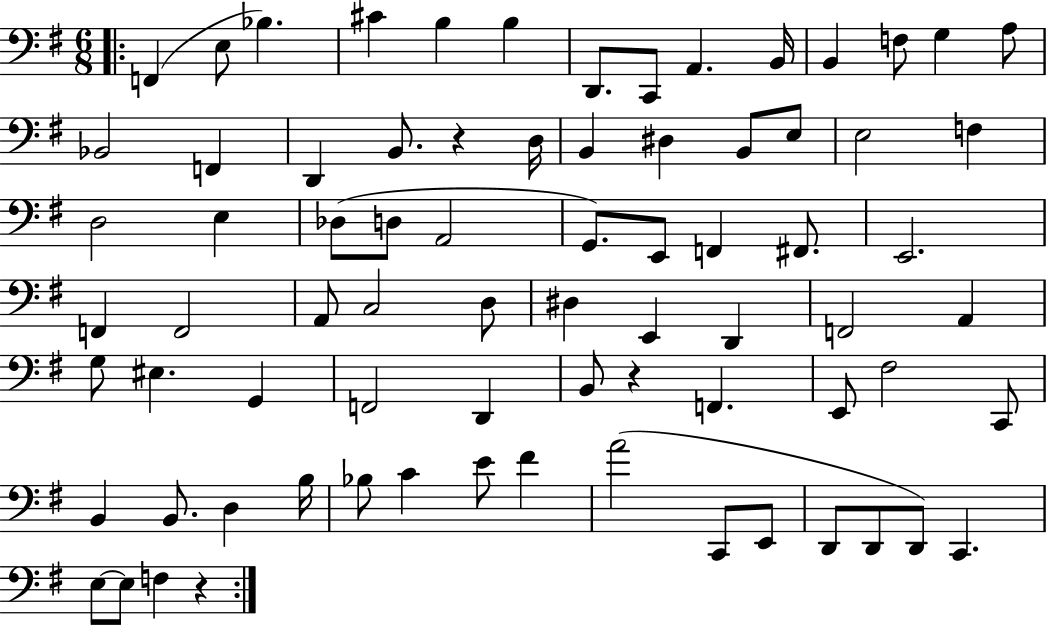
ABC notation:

X:1
T:
M:6/8
L:1/8
K:G clef=bass
|: (=F,,2 E, _B,3) | ^C2 B,2 B,2 | D,,3/2 C,, A,,3 B,,/2 | B,,2 =F, G,2 A, |
_B,,4 =F,,2 | D,,2 B,,3/2 z2 D,/2 | B,,2 ^D,2 B,, E, | E,4 =F,2 |
D,4 E,2 | (_D, =D, A,,4 | G,,3/2) E,, =F,,2 ^F,,3/2 | E,,6 |
=F,,2 =F,,4 | A,, C,4 D, | ^D,2 E,,2 =D,,2 | =F,,4 A,,2 |
G, ^E,3 G,,2 | =F,,4 D,,2 | B,, z2 =F,,3 | E,, F,4 C,, |
B,,2 B,,3/2 D,2 B,/2 | _B, C2 E F2 | (A4 C,, E,, | D,, D,, D,,) C,,3 |
E,- E, =F,2 z2 :|